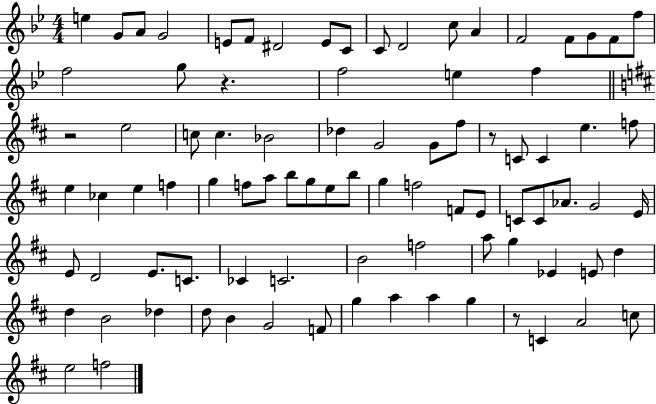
{
  \clef treble
  \numericTimeSignature
  \time 4/4
  \key bes \major
  e''4 g'8 a'8 g'2 | e'8 f'8 dis'2 e'8 c'8 | c'8 d'2 c''8 a'4 | f'2 f'8 g'8 f'8 f''8 | \break f''2 g''8 r4. | f''2 e''4 f''4 | \bar "||" \break \key b \minor r2 e''2 | c''8 c''4. bes'2 | des''4 g'2 g'8 fis''8 | r8 c'8 c'4 e''4. f''8 | \break e''4 ces''4 e''4 f''4 | g''4 f''8 a''8 b''8 g''8 e''8 b''8 | g''4 f''2 f'8 e'8 | c'8 c'8 aes'8. g'2 e'16 | \break e'8 d'2 e'8. c'8. | ces'4 c'2. | b'2 f''2 | a''8 g''4 ees'4 e'8 d''4 | \break d''4 b'2 des''4 | d''8 b'4 g'2 f'8 | g''4 a''4 a''4 g''4 | r8 c'4 a'2 c''8 | \break e''2 f''2 | \bar "|."
}